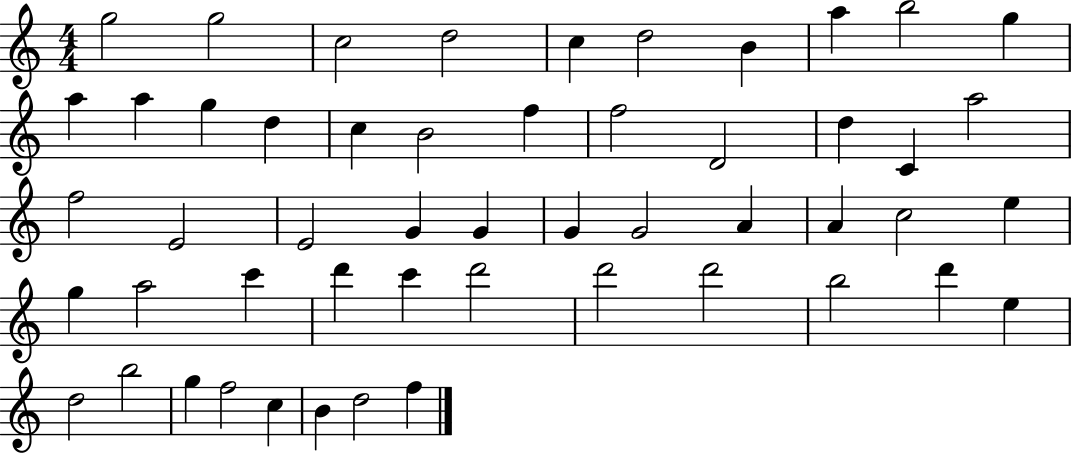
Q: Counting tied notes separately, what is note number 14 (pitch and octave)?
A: D5